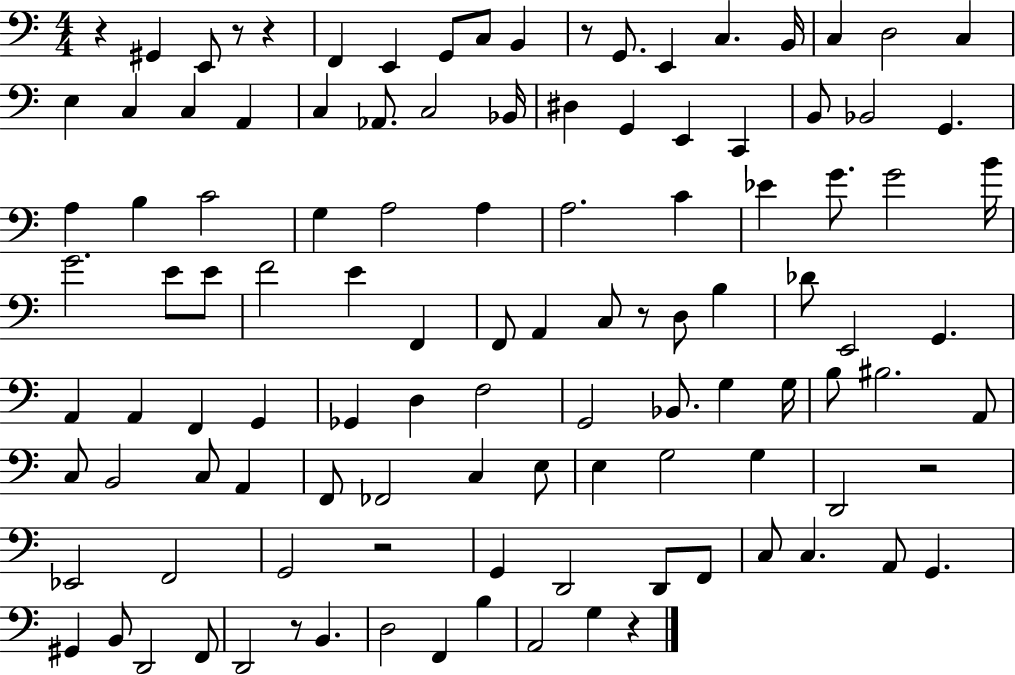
{
  \clef bass
  \numericTimeSignature
  \time 4/4
  \key c \major
  r4 gis,4 e,8 r8 r4 | f,4 e,4 g,8 c8 b,4 | r8 g,8. e,4 c4. b,16 | c4 d2 c4 | \break e4 c4 c4 a,4 | c4 aes,8. c2 bes,16 | dis4 g,4 e,4 c,4 | b,8 bes,2 g,4. | \break a4 b4 c'2 | g4 a2 a4 | a2. c'4 | ees'4 g'8. g'2 b'16 | \break g'2. e'8 e'8 | f'2 e'4 f,4 | f,8 a,4 c8 r8 d8 b4 | des'8 e,2 g,4. | \break a,4 a,4 f,4 g,4 | ges,4 d4 f2 | g,2 bes,8. g4 g16 | b8 bis2. a,8 | \break c8 b,2 c8 a,4 | f,8 fes,2 c4 e8 | e4 g2 g4 | d,2 r2 | \break ees,2 f,2 | g,2 r2 | g,4 d,2 d,8 f,8 | c8 c4. a,8 g,4. | \break gis,4 b,8 d,2 f,8 | d,2 r8 b,4. | d2 f,4 b4 | a,2 g4 r4 | \break \bar "|."
}